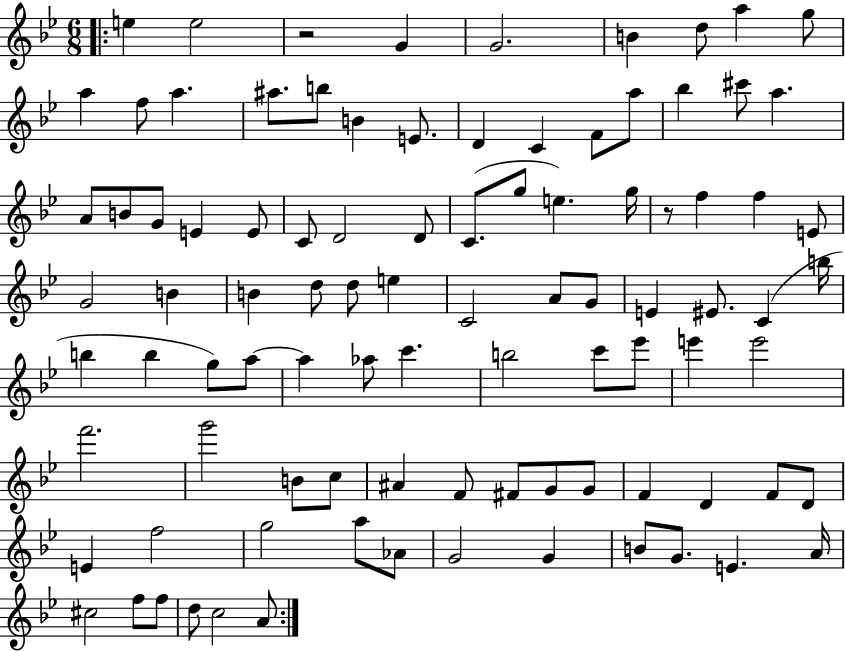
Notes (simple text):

E5/q E5/h R/h G4/q G4/h. B4/q D5/e A5/q G5/e A5/q F5/e A5/q. A#5/e. B5/e B4/q E4/e. D4/q C4/q F4/e A5/e Bb5/q C#6/e A5/q. A4/e B4/e G4/e E4/q E4/e C4/e D4/h D4/e C4/e. G5/e E5/q. G5/s R/e F5/q F5/q E4/e G4/h B4/q B4/q D5/e D5/e E5/q C4/h A4/e G4/e E4/q E#4/e. C4/q B5/s B5/q B5/q G5/e A5/e A5/q Ab5/e C6/q. B5/h C6/e Eb6/e E6/q E6/h F6/h. G6/h B4/e C5/e A#4/q F4/e F#4/e G4/e G4/e F4/q D4/q F4/e D4/e E4/q F5/h G5/h A5/e Ab4/e G4/h G4/q B4/e G4/e. E4/q. A4/s C#5/h F5/e F5/e D5/e C5/h A4/e